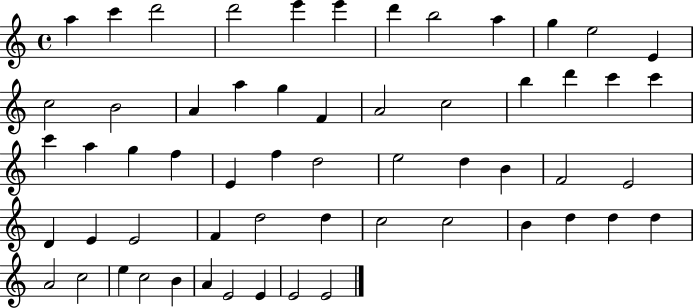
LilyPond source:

{
  \clef treble
  \time 4/4
  \defaultTimeSignature
  \key c \major
  a''4 c'''4 d'''2 | d'''2 e'''4 e'''4 | d'''4 b''2 a''4 | g''4 e''2 e'4 | \break c''2 b'2 | a'4 a''4 g''4 f'4 | a'2 c''2 | b''4 d'''4 c'''4 c'''4 | \break c'''4 a''4 g''4 f''4 | e'4 f''4 d''2 | e''2 d''4 b'4 | f'2 e'2 | \break d'4 e'4 e'2 | f'4 d''2 d''4 | c''2 c''2 | b'4 d''4 d''4 d''4 | \break a'2 c''2 | e''4 c''2 b'4 | a'4 e'2 e'4 | e'2 e'2 | \break \bar "|."
}